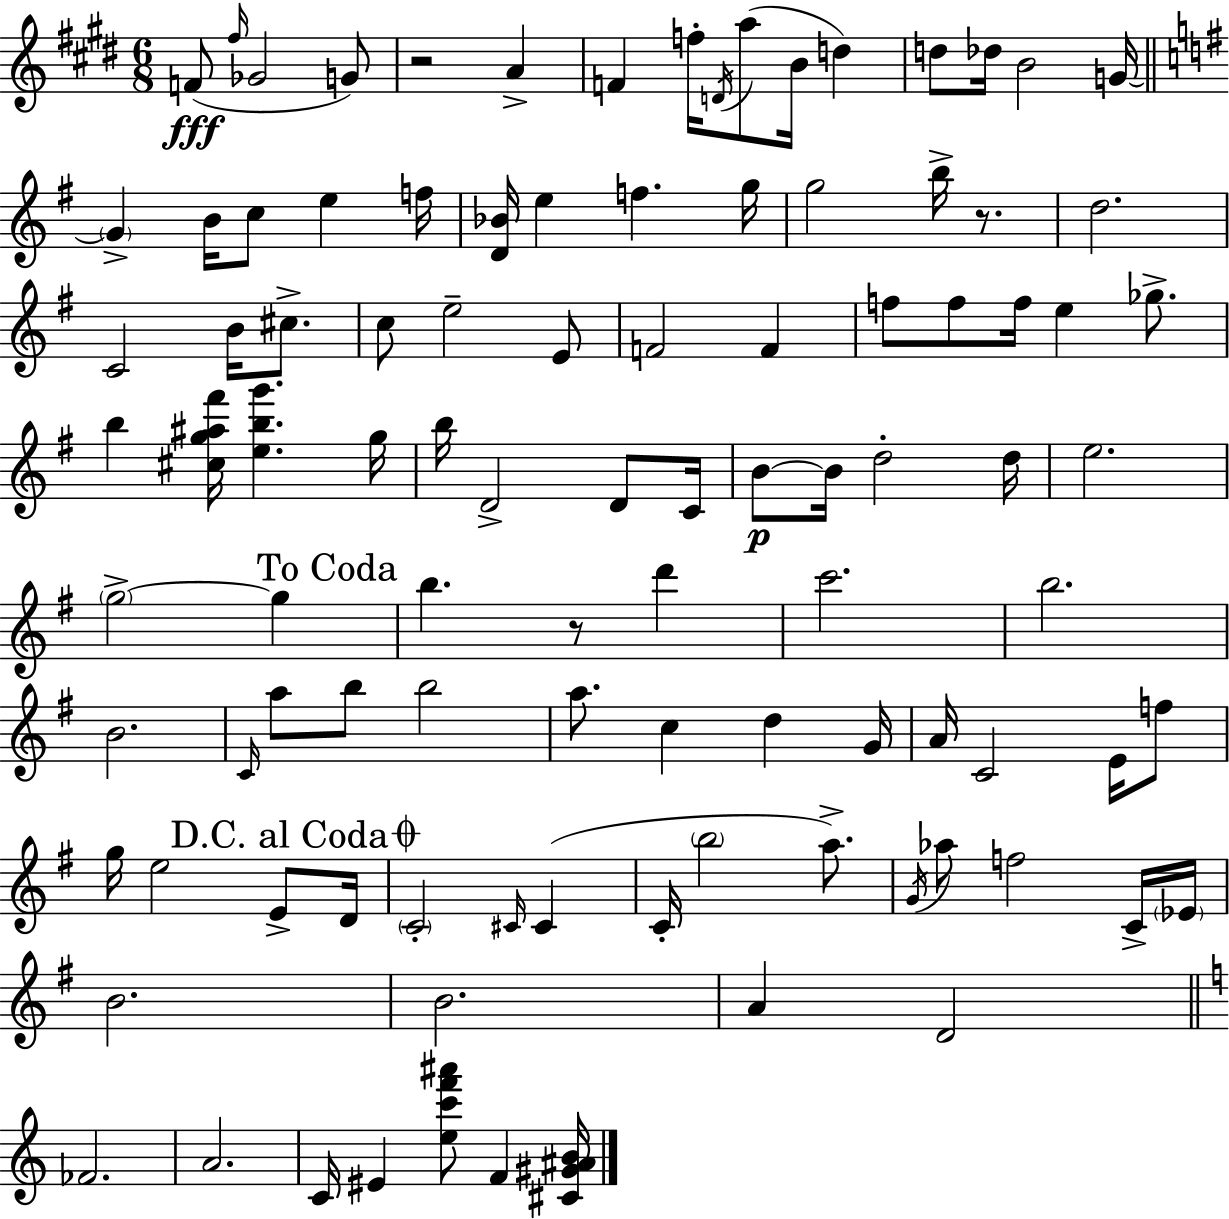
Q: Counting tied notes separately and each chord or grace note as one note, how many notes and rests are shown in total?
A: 101